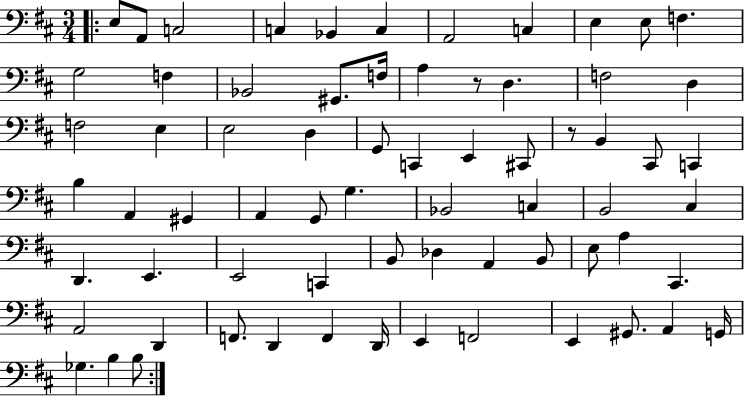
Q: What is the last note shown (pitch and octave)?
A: B3